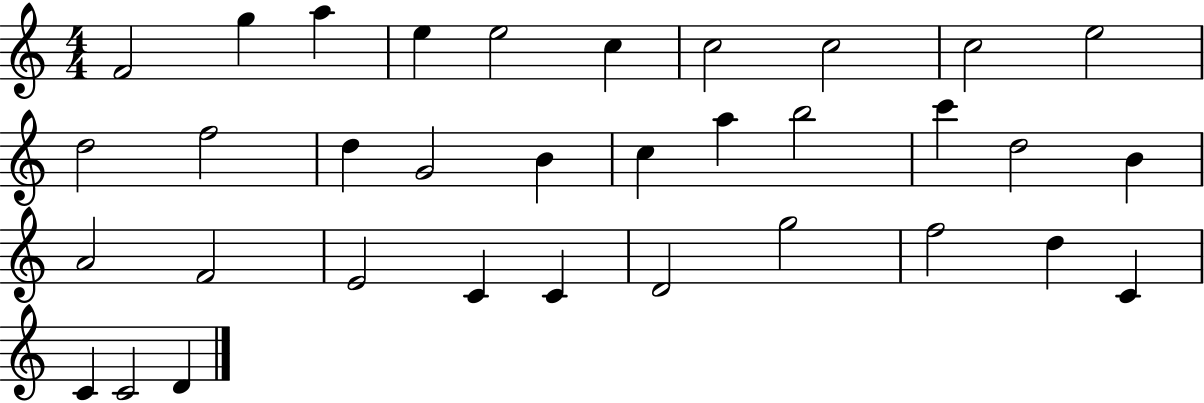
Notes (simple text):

F4/h G5/q A5/q E5/q E5/h C5/q C5/h C5/h C5/h E5/h D5/h F5/h D5/q G4/h B4/q C5/q A5/q B5/h C6/q D5/h B4/q A4/h F4/h E4/h C4/q C4/q D4/h G5/h F5/h D5/q C4/q C4/q C4/h D4/q